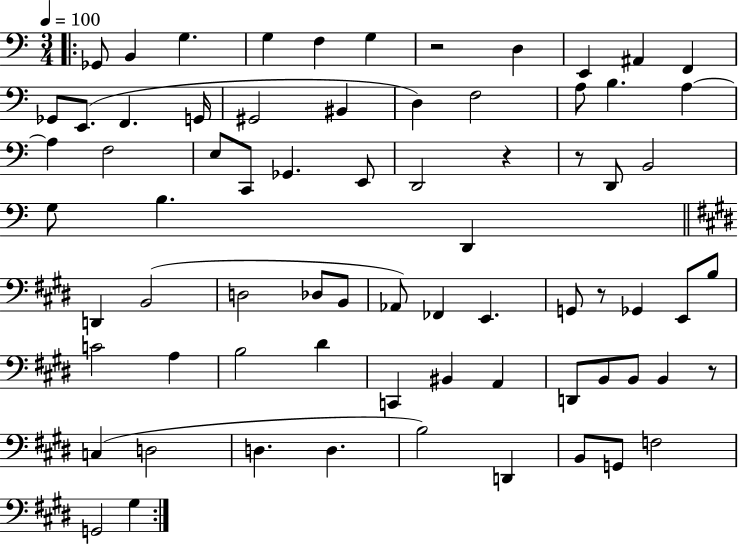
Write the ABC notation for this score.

X:1
T:
M:3/4
L:1/8
Q:1/4=100
K:C clef=bass
|: _G,, B,,2 =G,3 | G,2 F,2 G,2 | z4 D,2 | E,,2 ^A,,2 F,,2 |
_G,, (E,,3/2 F,,3 =G,,/2 | ^G,,4 ^B,,2 | D,2) F,4 | A, B,3 A,2- |
A,2 F,4 | E, C,, _G,,3 E,, | D,,4 z2 | z D,, B,,4 |
G, B,3 D,,2 ||
K:E clef=bass
=D,,2 (B,,4 | =D,4 _D, B,, | _A,,) _F,,2 E,,3 | =G,, z _G,,2 E,, B, |
=C4 A,2 | B,4 D2 | =C,,2 ^B,,2 A,,2 | =D,, B,, B,, B,,2 z |
(=C,2 =D,4 | =D,3 =D,3 | B,4) =D,,2 | B,, =G,, =F,4 |
=G,,4 ^G,2 :|